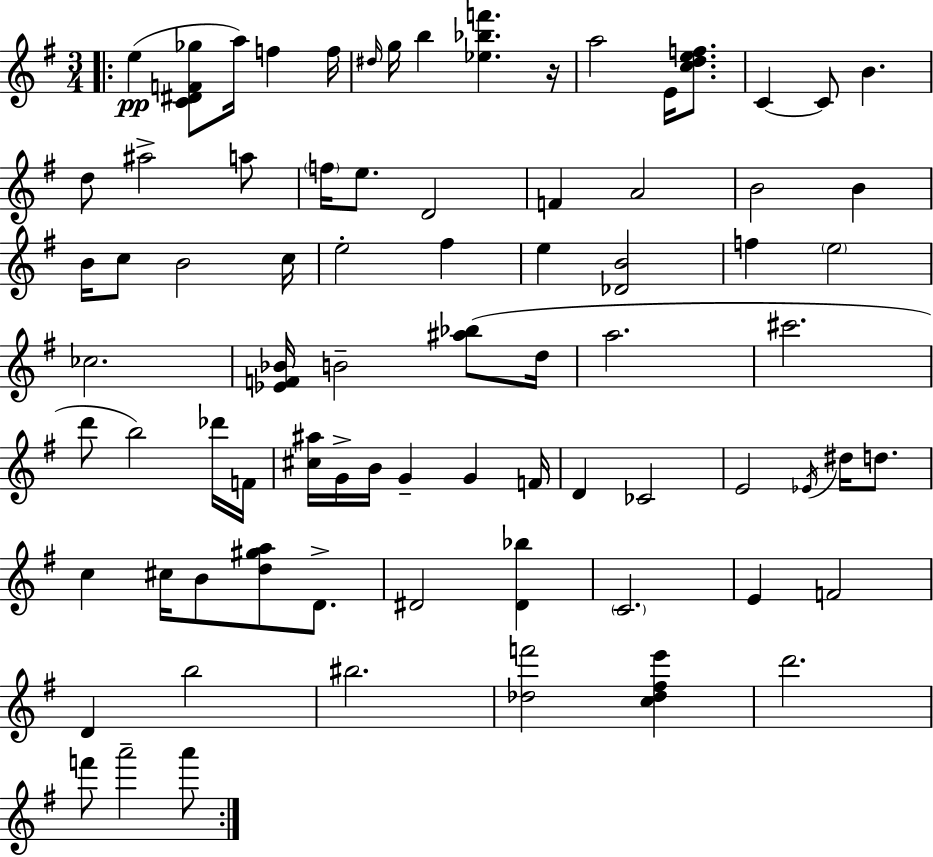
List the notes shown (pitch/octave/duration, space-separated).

E5/q [C4,D#4,F4,Gb5]/e A5/s F5/q F5/s {D#5/s} G5/s B5/q [Eb5,Bb5,F6]/q. R/s A5/h E4/s [C5,D5,E5,F5]/e. C4/q C4/e B4/q. D5/e A#5/h A5/e F5/s E5/e. D4/h F4/q A4/h B4/h B4/q B4/s C5/e B4/h C5/s E5/h F#5/q E5/q [Db4,B4]/h F5/q E5/h Cb5/h. [Eb4,F4,Bb4]/s B4/h [A#5,Bb5]/e D5/s A5/h. C#6/h. D6/e B5/h Db6/s F4/s [C#5,A#5]/s G4/s B4/s G4/q G4/q F4/s D4/q Cb4/h E4/h {Eb4/s} D#5/s D5/e. C5/q C#5/s B4/e [D5,G#5,A5]/e D4/e. D#4/h [D#4,Bb5]/q C4/h. E4/q F4/h D4/q B5/h B#5/h. [Db5,F6]/h [C5,Db5,F#5,E6]/q D6/h. F6/e A6/h A6/e